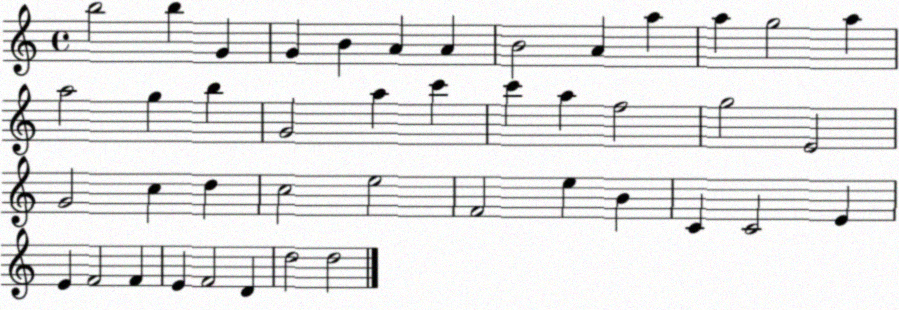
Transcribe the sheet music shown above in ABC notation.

X:1
T:
M:C
L:1/8
K:C
b4 b2 G2 | G2 B2 A2 A2 | B4 A2 a2 | a2 g4 a2 |
a4 g2 b2 | G4 a2 c'2 | c'2 a2 f4 | g4 E4 |
G4 c2 d2 | c4 e4 | F4 e2 B2 | C2 C4 E2 |
E2 F4 F2 | E2 F4 D2 | d4 d4 |]